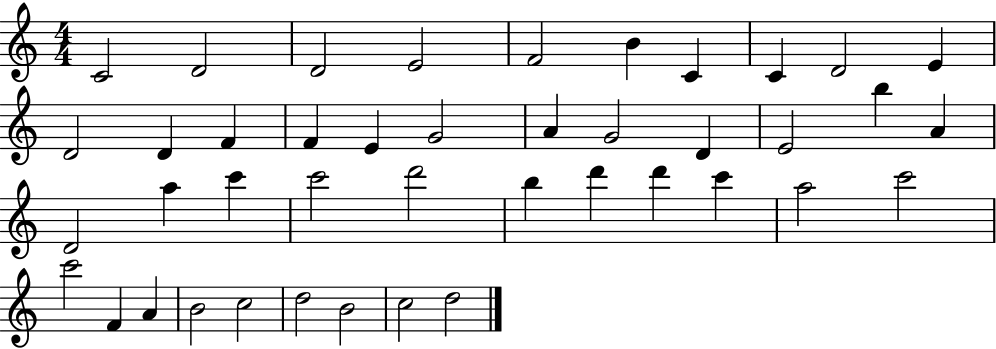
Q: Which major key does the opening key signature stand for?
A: C major